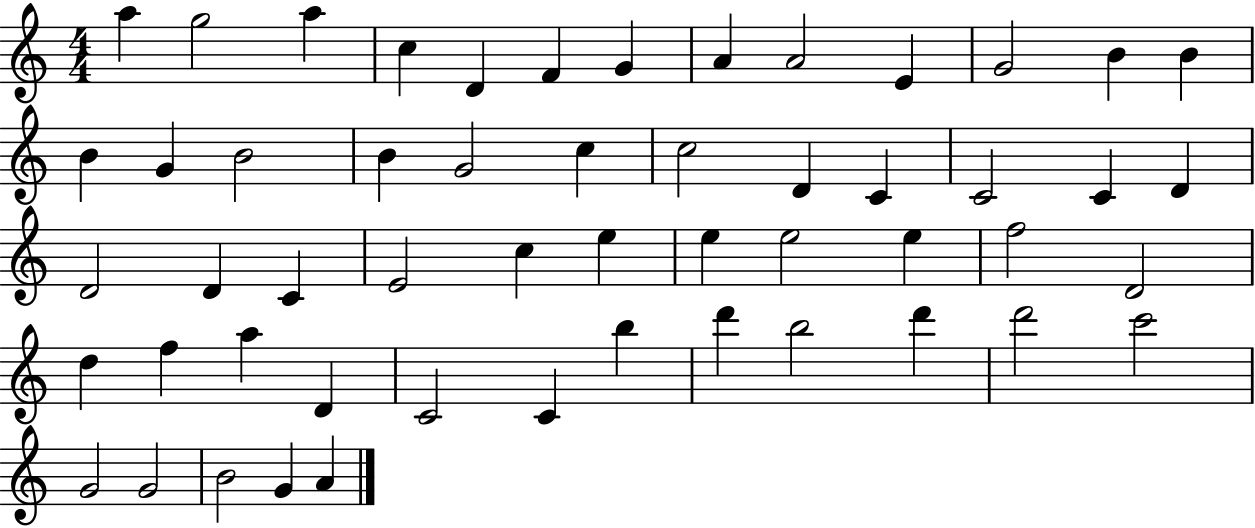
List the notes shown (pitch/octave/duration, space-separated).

A5/q G5/h A5/q C5/q D4/q F4/q G4/q A4/q A4/h E4/q G4/h B4/q B4/q B4/q G4/q B4/h B4/q G4/h C5/q C5/h D4/q C4/q C4/h C4/q D4/q D4/h D4/q C4/q E4/h C5/q E5/q E5/q E5/h E5/q F5/h D4/h D5/q F5/q A5/q D4/q C4/h C4/q B5/q D6/q B5/h D6/q D6/h C6/h G4/h G4/h B4/h G4/q A4/q